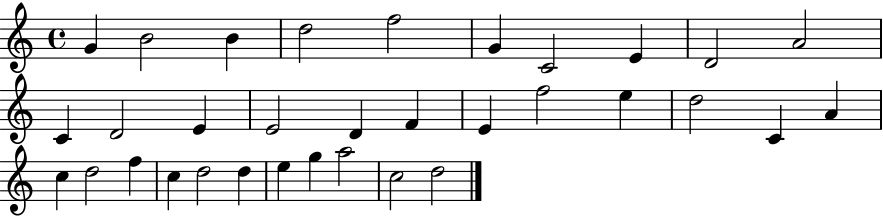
G4/q B4/h B4/q D5/h F5/h G4/q C4/h E4/q D4/h A4/h C4/q D4/h E4/q E4/h D4/q F4/q E4/q F5/h E5/q D5/h C4/q A4/q C5/q D5/h F5/q C5/q D5/h D5/q E5/q G5/q A5/h C5/h D5/h